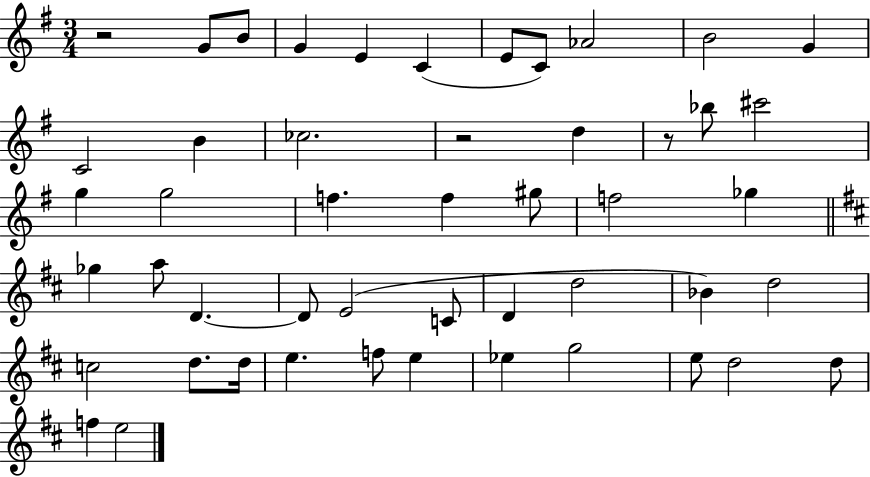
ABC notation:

X:1
T:
M:3/4
L:1/8
K:G
z4 G B | G2 E2 (C2 | E C) _A4 | B4 G2 |
C4 B2 | _c6 | z4 d2 | z _b ^c'4 |
g2 g4 | =f3 =f2 ^g | =f4 _g2 ||
K:D
_g2 a D3- | D (E4 =C | D2 d4 | _B2) d4 |
=c4 d3/2 d/2 | e3 =f e2 | _e2 g4 | e d4 d |
=f2 e4 |]